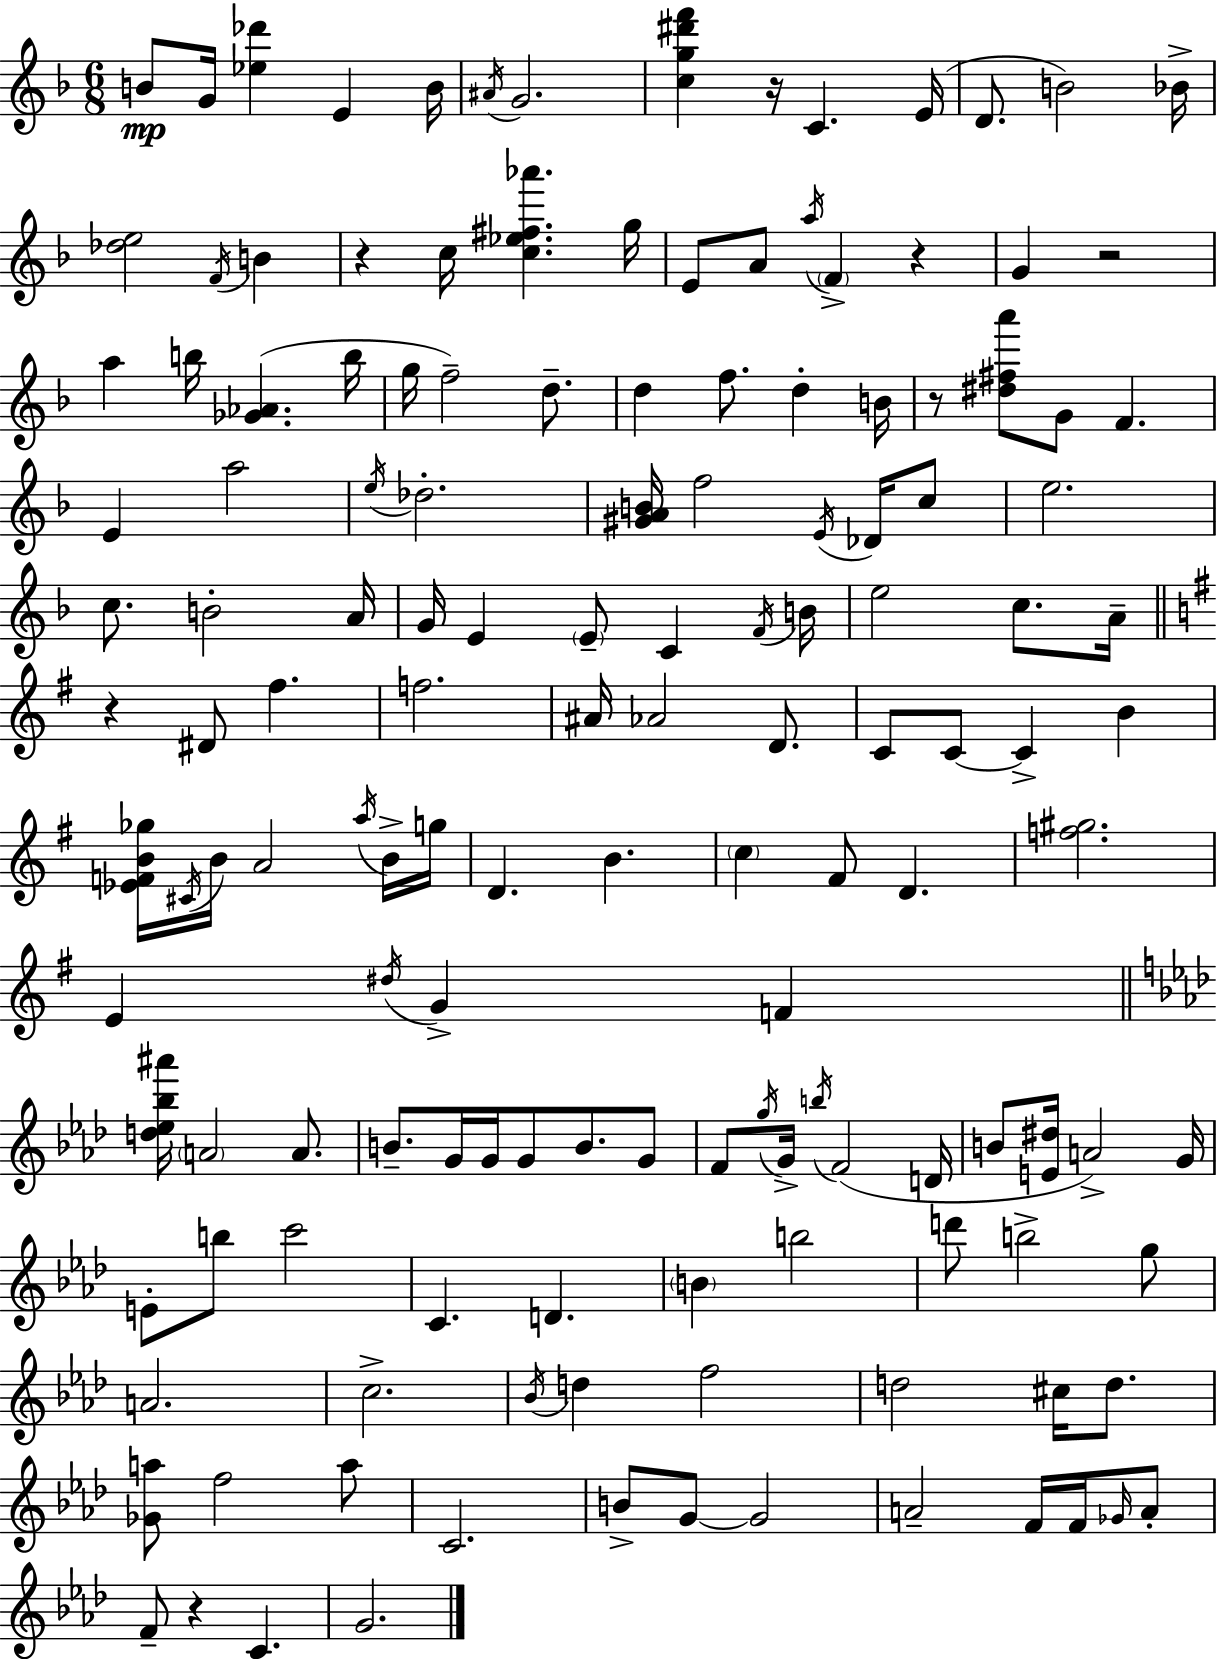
B4/e G4/s [Eb5,Db6]/q E4/q B4/s {A#4/s} G4/h. [C5,G5,D#6,F6]/q R/s C4/q. E4/s D4/e. B4/h Bb4/s [Db5,E5]/h {F4/s} B4/q R/q C5/s [C5,Eb5,F#5,Ab6]/q. G5/s E4/e A4/e {A5/s} F4/q R/q G4/q R/h A5/q B5/s [Gb4,Ab4]/q. B5/s G5/s F5/h D5/e. D5/q F5/e. D5/q B4/s R/e [D#5,F#5,A6]/e G4/e F4/q. E4/q A5/h {E5/s} Db5/h. [G#4,A4,B4]/s F5/h {E4/s} Db4/s C5/e E5/h. C5/e. B4/h A4/s G4/s E4/q E4/e C4/q {F4/s} B4/s E5/h C5/e. A4/s R/q D#4/e F#5/q. F5/h. A#4/s Ab4/h D4/e. C4/e C4/e C4/q B4/q [Eb4,F4,B4,Gb5]/s {C#4/s} B4/s A4/h {A5/s} B4/s G5/s D4/q. B4/q. C5/q F#4/e D4/q. [F5,G#5]/h. E4/q {D#5/s} G4/q F4/q [D5,Eb5,Bb5,A#6]/s A4/h A4/e. B4/e. G4/s G4/s G4/e B4/e. G4/e F4/e {G5/s} G4/s {B5/s} F4/h D4/s B4/e [E4,D#5]/s A4/h G4/s E4/e B5/e C6/h C4/q. D4/q. B4/q B5/h D6/e B5/h G5/e A4/h. C5/h. {Bb4/s} D5/q F5/h D5/h C#5/s D5/e. [Gb4,A5]/e F5/h A5/e C4/h. B4/e G4/e G4/h A4/h F4/s F4/s {Gb4/s} A4/e F4/e R/q C4/q. G4/h.